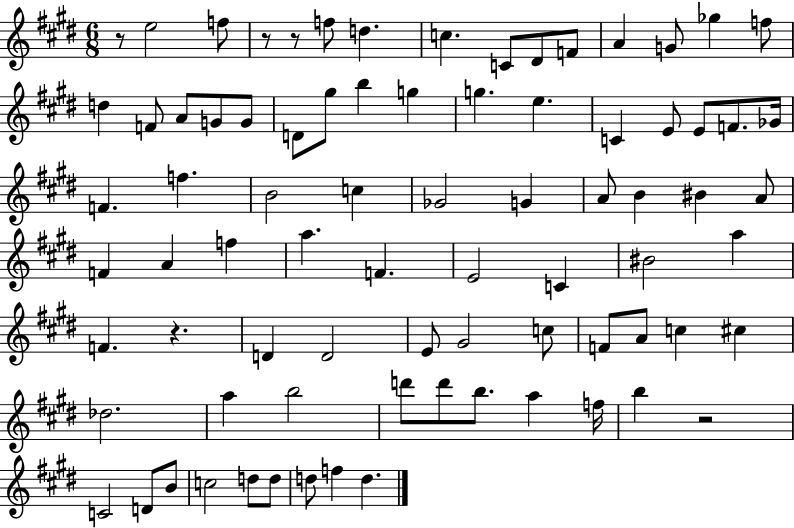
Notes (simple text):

R/e E5/h F5/e R/e R/e F5/e D5/q. C5/q. C4/e D#4/e F4/e A4/q G4/e Gb5/q F5/e D5/q F4/e A4/e G4/e G4/e D4/e G#5/e B5/q G5/q G5/q. E5/q. C4/q E4/e E4/e F4/e. Gb4/s F4/q. F5/q. B4/h C5/q Gb4/h G4/q A4/e B4/q B#4/q A4/e F4/q A4/q F5/q A5/q. F4/q. E4/h C4/q B#4/h A5/q F4/q. R/q. D4/q D4/h E4/e G#4/h C5/e F4/e A4/e C5/q C#5/q Db5/h. A5/q B5/h D6/e D6/e B5/e. A5/q F5/s B5/q R/h C4/h D4/e B4/e C5/h D5/e D5/e D5/e F5/q D5/q.